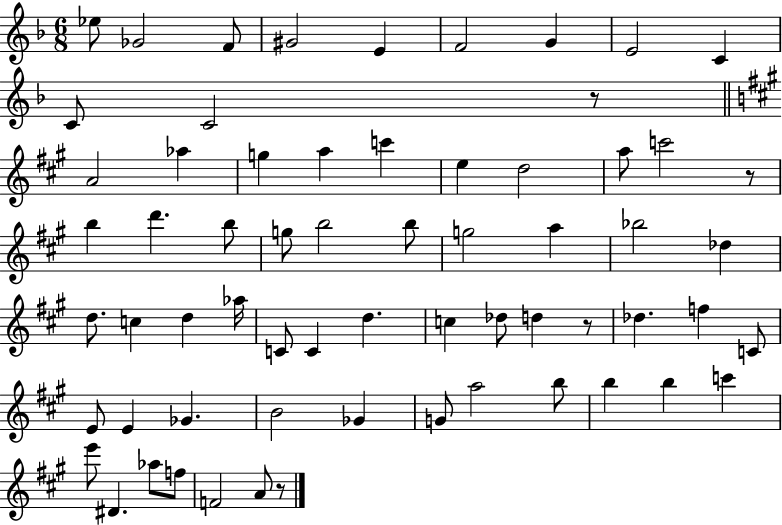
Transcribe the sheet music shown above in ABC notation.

X:1
T:
M:6/8
L:1/8
K:F
_e _G4 F | ^G4 E2 | F4 G2 | E4 C2 |
C C4 z ||
K:A
A4 _a2 | =g2 a2 =c'2 | e2 d4 | a =c'4 z |
b2 d'3 b | =g b4 b | =g4 a2 | _b4 _d2 |
d3/2 =c2 d2 _a/2 | =C =C2 d3 | =c2 _d =d2 z | _d3 =f2 =C |
E E2 _G3 | B4 _G2 | =G a4 b | b2 b2 =c'2 |
e' ^D3 _a =f | =F4 A z |]